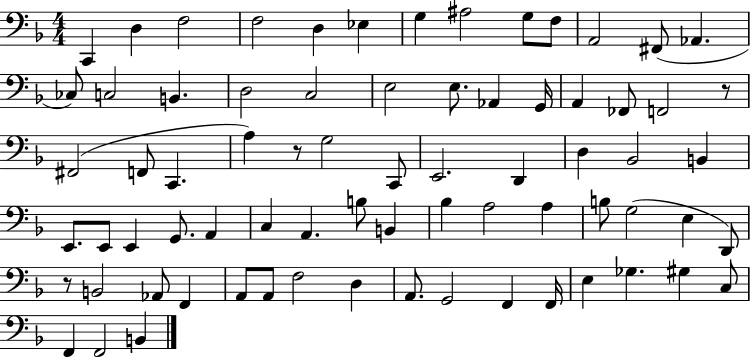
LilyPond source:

{
  \clef bass
  \numericTimeSignature
  \time 4/4
  \key f \major
  c,4 d4 f2 | f2 d4 ees4 | g4 ais2 g8 f8 | a,2 fis,8( aes,4. | \break ces8) c2 b,4. | d2 c2 | e2 e8. aes,4 g,16 | a,4 fes,8 f,2 r8 | \break fis,2( f,8 c,4. | a4) r8 g2 c,8 | e,2. d,4 | d4 bes,2 b,4 | \break e,8. e,8 e,4 g,8. a,4 | c4 a,4. b8 b,4 | bes4 a2 a4 | b8 g2( e4 d,8) | \break r8 b,2 aes,8 f,4 | a,8 a,8 f2 d4 | a,8. g,2 f,4 f,16 | e4 ges4. gis4 c8 | \break f,4 f,2 b,4 | \bar "|."
}